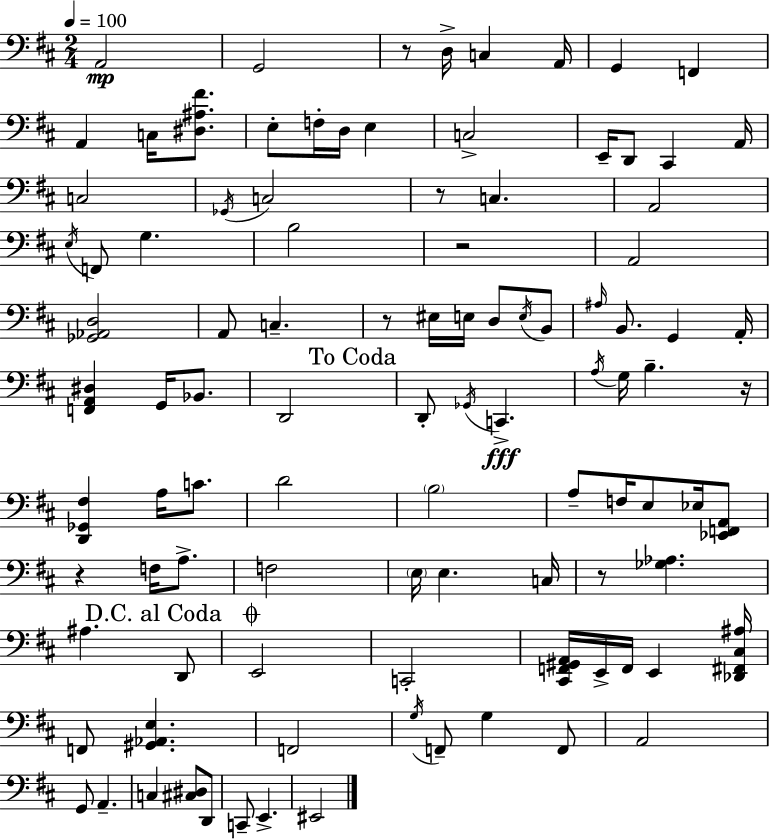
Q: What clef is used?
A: bass